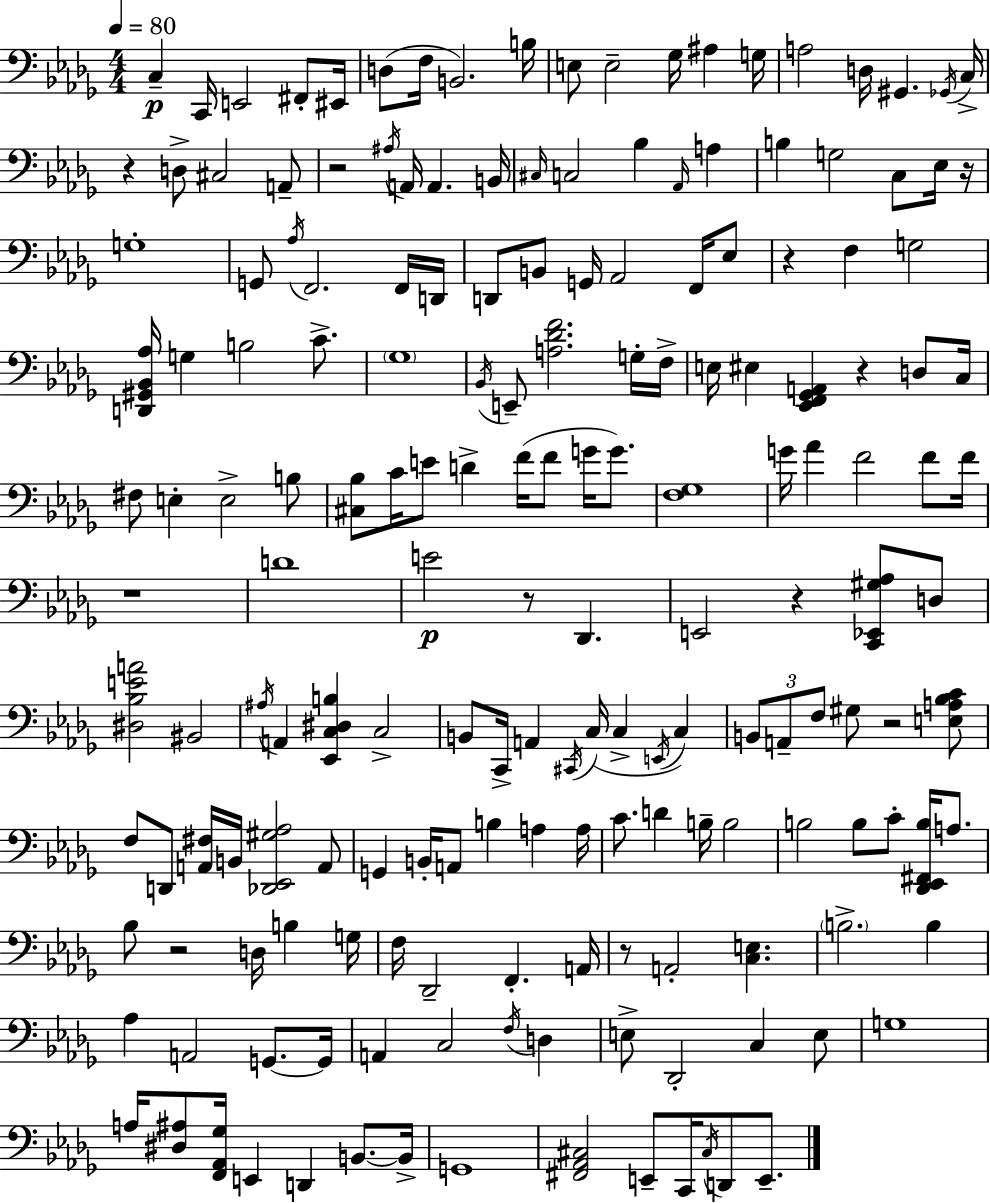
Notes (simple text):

C3/q C2/s E2/h F#2/e E#2/s D3/e F3/s B2/h. B3/s E3/e E3/h Gb3/s A#3/q G3/s A3/h D3/s G#2/q. {Gb2/s} C3/s R/q D3/e C#3/h A2/e R/h {A#3/s} A2/s A2/q. B2/s {C#3/s} C3/h Bb3/q {Ab2/s} A3/q B3/q G3/h C3/e Eb3/s R/s G3/w G2/e {Ab3/s} F2/h. F2/s D2/s D2/e B2/e G2/s Ab2/h F2/s Eb3/e R/q F3/q G3/h [D2,G#2,Bb2,Ab3]/s G3/q B3/h C4/e. Gb3/w {Bb2/s} E2/e [A3,Db4,F4]/h. G3/s F3/s E3/s E#3/q [Eb2,F2,Gb2,A2]/q R/q D3/e C3/s F#3/e E3/q E3/h B3/e [C#3,Bb3]/e C4/s E4/e D4/q F4/s F4/e G4/s G4/e. [F3,Gb3]/w G4/s Ab4/q F4/h F4/e F4/s R/w D4/w E4/h R/e Db2/q. E2/h R/q [C2,Eb2,G#3,Ab3]/e D3/e [D#3,Bb3,E4,A4]/h B#2/h {A#3/s} A2/q [Eb2,C3,D#3,B3]/q C3/h B2/e C2/s A2/q {C#2/s} C3/s C3/q {E2/s} C3/q 3(B2/e A2/e F3/e) G#3/e R/h [E3,A3,Bb3,C4]/e F3/e D2/e [A2,F#3]/s B2/s [Db2,Eb2,G#3,Ab3]/h A2/e G2/q B2/s A2/e B3/q A3/q A3/s C4/e. D4/q B3/s B3/h B3/h B3/e C4/e [Db2,Eb2,F#2,B3]/s A3/e. Bb3/e R/h D3/s B3/q G3/s F3/s Db2/h F2/q. A2/s R/e A2/h [C3,E3]/q. B3/h. B3/q Ab3/q A2/h G2/e. G2/s A2/q C3/h {F3/s} D3/q E3/e Db2/h C3/q E3/e G3/w A3/s [D#3,A#3]/e [F2,Ab2,Gb3]/s E2/q D2/q B2/e. B2/s G2/w [F#2,Ab2,C#3]/h E2/e C2/s {C#3/s} D2/e E2/e.